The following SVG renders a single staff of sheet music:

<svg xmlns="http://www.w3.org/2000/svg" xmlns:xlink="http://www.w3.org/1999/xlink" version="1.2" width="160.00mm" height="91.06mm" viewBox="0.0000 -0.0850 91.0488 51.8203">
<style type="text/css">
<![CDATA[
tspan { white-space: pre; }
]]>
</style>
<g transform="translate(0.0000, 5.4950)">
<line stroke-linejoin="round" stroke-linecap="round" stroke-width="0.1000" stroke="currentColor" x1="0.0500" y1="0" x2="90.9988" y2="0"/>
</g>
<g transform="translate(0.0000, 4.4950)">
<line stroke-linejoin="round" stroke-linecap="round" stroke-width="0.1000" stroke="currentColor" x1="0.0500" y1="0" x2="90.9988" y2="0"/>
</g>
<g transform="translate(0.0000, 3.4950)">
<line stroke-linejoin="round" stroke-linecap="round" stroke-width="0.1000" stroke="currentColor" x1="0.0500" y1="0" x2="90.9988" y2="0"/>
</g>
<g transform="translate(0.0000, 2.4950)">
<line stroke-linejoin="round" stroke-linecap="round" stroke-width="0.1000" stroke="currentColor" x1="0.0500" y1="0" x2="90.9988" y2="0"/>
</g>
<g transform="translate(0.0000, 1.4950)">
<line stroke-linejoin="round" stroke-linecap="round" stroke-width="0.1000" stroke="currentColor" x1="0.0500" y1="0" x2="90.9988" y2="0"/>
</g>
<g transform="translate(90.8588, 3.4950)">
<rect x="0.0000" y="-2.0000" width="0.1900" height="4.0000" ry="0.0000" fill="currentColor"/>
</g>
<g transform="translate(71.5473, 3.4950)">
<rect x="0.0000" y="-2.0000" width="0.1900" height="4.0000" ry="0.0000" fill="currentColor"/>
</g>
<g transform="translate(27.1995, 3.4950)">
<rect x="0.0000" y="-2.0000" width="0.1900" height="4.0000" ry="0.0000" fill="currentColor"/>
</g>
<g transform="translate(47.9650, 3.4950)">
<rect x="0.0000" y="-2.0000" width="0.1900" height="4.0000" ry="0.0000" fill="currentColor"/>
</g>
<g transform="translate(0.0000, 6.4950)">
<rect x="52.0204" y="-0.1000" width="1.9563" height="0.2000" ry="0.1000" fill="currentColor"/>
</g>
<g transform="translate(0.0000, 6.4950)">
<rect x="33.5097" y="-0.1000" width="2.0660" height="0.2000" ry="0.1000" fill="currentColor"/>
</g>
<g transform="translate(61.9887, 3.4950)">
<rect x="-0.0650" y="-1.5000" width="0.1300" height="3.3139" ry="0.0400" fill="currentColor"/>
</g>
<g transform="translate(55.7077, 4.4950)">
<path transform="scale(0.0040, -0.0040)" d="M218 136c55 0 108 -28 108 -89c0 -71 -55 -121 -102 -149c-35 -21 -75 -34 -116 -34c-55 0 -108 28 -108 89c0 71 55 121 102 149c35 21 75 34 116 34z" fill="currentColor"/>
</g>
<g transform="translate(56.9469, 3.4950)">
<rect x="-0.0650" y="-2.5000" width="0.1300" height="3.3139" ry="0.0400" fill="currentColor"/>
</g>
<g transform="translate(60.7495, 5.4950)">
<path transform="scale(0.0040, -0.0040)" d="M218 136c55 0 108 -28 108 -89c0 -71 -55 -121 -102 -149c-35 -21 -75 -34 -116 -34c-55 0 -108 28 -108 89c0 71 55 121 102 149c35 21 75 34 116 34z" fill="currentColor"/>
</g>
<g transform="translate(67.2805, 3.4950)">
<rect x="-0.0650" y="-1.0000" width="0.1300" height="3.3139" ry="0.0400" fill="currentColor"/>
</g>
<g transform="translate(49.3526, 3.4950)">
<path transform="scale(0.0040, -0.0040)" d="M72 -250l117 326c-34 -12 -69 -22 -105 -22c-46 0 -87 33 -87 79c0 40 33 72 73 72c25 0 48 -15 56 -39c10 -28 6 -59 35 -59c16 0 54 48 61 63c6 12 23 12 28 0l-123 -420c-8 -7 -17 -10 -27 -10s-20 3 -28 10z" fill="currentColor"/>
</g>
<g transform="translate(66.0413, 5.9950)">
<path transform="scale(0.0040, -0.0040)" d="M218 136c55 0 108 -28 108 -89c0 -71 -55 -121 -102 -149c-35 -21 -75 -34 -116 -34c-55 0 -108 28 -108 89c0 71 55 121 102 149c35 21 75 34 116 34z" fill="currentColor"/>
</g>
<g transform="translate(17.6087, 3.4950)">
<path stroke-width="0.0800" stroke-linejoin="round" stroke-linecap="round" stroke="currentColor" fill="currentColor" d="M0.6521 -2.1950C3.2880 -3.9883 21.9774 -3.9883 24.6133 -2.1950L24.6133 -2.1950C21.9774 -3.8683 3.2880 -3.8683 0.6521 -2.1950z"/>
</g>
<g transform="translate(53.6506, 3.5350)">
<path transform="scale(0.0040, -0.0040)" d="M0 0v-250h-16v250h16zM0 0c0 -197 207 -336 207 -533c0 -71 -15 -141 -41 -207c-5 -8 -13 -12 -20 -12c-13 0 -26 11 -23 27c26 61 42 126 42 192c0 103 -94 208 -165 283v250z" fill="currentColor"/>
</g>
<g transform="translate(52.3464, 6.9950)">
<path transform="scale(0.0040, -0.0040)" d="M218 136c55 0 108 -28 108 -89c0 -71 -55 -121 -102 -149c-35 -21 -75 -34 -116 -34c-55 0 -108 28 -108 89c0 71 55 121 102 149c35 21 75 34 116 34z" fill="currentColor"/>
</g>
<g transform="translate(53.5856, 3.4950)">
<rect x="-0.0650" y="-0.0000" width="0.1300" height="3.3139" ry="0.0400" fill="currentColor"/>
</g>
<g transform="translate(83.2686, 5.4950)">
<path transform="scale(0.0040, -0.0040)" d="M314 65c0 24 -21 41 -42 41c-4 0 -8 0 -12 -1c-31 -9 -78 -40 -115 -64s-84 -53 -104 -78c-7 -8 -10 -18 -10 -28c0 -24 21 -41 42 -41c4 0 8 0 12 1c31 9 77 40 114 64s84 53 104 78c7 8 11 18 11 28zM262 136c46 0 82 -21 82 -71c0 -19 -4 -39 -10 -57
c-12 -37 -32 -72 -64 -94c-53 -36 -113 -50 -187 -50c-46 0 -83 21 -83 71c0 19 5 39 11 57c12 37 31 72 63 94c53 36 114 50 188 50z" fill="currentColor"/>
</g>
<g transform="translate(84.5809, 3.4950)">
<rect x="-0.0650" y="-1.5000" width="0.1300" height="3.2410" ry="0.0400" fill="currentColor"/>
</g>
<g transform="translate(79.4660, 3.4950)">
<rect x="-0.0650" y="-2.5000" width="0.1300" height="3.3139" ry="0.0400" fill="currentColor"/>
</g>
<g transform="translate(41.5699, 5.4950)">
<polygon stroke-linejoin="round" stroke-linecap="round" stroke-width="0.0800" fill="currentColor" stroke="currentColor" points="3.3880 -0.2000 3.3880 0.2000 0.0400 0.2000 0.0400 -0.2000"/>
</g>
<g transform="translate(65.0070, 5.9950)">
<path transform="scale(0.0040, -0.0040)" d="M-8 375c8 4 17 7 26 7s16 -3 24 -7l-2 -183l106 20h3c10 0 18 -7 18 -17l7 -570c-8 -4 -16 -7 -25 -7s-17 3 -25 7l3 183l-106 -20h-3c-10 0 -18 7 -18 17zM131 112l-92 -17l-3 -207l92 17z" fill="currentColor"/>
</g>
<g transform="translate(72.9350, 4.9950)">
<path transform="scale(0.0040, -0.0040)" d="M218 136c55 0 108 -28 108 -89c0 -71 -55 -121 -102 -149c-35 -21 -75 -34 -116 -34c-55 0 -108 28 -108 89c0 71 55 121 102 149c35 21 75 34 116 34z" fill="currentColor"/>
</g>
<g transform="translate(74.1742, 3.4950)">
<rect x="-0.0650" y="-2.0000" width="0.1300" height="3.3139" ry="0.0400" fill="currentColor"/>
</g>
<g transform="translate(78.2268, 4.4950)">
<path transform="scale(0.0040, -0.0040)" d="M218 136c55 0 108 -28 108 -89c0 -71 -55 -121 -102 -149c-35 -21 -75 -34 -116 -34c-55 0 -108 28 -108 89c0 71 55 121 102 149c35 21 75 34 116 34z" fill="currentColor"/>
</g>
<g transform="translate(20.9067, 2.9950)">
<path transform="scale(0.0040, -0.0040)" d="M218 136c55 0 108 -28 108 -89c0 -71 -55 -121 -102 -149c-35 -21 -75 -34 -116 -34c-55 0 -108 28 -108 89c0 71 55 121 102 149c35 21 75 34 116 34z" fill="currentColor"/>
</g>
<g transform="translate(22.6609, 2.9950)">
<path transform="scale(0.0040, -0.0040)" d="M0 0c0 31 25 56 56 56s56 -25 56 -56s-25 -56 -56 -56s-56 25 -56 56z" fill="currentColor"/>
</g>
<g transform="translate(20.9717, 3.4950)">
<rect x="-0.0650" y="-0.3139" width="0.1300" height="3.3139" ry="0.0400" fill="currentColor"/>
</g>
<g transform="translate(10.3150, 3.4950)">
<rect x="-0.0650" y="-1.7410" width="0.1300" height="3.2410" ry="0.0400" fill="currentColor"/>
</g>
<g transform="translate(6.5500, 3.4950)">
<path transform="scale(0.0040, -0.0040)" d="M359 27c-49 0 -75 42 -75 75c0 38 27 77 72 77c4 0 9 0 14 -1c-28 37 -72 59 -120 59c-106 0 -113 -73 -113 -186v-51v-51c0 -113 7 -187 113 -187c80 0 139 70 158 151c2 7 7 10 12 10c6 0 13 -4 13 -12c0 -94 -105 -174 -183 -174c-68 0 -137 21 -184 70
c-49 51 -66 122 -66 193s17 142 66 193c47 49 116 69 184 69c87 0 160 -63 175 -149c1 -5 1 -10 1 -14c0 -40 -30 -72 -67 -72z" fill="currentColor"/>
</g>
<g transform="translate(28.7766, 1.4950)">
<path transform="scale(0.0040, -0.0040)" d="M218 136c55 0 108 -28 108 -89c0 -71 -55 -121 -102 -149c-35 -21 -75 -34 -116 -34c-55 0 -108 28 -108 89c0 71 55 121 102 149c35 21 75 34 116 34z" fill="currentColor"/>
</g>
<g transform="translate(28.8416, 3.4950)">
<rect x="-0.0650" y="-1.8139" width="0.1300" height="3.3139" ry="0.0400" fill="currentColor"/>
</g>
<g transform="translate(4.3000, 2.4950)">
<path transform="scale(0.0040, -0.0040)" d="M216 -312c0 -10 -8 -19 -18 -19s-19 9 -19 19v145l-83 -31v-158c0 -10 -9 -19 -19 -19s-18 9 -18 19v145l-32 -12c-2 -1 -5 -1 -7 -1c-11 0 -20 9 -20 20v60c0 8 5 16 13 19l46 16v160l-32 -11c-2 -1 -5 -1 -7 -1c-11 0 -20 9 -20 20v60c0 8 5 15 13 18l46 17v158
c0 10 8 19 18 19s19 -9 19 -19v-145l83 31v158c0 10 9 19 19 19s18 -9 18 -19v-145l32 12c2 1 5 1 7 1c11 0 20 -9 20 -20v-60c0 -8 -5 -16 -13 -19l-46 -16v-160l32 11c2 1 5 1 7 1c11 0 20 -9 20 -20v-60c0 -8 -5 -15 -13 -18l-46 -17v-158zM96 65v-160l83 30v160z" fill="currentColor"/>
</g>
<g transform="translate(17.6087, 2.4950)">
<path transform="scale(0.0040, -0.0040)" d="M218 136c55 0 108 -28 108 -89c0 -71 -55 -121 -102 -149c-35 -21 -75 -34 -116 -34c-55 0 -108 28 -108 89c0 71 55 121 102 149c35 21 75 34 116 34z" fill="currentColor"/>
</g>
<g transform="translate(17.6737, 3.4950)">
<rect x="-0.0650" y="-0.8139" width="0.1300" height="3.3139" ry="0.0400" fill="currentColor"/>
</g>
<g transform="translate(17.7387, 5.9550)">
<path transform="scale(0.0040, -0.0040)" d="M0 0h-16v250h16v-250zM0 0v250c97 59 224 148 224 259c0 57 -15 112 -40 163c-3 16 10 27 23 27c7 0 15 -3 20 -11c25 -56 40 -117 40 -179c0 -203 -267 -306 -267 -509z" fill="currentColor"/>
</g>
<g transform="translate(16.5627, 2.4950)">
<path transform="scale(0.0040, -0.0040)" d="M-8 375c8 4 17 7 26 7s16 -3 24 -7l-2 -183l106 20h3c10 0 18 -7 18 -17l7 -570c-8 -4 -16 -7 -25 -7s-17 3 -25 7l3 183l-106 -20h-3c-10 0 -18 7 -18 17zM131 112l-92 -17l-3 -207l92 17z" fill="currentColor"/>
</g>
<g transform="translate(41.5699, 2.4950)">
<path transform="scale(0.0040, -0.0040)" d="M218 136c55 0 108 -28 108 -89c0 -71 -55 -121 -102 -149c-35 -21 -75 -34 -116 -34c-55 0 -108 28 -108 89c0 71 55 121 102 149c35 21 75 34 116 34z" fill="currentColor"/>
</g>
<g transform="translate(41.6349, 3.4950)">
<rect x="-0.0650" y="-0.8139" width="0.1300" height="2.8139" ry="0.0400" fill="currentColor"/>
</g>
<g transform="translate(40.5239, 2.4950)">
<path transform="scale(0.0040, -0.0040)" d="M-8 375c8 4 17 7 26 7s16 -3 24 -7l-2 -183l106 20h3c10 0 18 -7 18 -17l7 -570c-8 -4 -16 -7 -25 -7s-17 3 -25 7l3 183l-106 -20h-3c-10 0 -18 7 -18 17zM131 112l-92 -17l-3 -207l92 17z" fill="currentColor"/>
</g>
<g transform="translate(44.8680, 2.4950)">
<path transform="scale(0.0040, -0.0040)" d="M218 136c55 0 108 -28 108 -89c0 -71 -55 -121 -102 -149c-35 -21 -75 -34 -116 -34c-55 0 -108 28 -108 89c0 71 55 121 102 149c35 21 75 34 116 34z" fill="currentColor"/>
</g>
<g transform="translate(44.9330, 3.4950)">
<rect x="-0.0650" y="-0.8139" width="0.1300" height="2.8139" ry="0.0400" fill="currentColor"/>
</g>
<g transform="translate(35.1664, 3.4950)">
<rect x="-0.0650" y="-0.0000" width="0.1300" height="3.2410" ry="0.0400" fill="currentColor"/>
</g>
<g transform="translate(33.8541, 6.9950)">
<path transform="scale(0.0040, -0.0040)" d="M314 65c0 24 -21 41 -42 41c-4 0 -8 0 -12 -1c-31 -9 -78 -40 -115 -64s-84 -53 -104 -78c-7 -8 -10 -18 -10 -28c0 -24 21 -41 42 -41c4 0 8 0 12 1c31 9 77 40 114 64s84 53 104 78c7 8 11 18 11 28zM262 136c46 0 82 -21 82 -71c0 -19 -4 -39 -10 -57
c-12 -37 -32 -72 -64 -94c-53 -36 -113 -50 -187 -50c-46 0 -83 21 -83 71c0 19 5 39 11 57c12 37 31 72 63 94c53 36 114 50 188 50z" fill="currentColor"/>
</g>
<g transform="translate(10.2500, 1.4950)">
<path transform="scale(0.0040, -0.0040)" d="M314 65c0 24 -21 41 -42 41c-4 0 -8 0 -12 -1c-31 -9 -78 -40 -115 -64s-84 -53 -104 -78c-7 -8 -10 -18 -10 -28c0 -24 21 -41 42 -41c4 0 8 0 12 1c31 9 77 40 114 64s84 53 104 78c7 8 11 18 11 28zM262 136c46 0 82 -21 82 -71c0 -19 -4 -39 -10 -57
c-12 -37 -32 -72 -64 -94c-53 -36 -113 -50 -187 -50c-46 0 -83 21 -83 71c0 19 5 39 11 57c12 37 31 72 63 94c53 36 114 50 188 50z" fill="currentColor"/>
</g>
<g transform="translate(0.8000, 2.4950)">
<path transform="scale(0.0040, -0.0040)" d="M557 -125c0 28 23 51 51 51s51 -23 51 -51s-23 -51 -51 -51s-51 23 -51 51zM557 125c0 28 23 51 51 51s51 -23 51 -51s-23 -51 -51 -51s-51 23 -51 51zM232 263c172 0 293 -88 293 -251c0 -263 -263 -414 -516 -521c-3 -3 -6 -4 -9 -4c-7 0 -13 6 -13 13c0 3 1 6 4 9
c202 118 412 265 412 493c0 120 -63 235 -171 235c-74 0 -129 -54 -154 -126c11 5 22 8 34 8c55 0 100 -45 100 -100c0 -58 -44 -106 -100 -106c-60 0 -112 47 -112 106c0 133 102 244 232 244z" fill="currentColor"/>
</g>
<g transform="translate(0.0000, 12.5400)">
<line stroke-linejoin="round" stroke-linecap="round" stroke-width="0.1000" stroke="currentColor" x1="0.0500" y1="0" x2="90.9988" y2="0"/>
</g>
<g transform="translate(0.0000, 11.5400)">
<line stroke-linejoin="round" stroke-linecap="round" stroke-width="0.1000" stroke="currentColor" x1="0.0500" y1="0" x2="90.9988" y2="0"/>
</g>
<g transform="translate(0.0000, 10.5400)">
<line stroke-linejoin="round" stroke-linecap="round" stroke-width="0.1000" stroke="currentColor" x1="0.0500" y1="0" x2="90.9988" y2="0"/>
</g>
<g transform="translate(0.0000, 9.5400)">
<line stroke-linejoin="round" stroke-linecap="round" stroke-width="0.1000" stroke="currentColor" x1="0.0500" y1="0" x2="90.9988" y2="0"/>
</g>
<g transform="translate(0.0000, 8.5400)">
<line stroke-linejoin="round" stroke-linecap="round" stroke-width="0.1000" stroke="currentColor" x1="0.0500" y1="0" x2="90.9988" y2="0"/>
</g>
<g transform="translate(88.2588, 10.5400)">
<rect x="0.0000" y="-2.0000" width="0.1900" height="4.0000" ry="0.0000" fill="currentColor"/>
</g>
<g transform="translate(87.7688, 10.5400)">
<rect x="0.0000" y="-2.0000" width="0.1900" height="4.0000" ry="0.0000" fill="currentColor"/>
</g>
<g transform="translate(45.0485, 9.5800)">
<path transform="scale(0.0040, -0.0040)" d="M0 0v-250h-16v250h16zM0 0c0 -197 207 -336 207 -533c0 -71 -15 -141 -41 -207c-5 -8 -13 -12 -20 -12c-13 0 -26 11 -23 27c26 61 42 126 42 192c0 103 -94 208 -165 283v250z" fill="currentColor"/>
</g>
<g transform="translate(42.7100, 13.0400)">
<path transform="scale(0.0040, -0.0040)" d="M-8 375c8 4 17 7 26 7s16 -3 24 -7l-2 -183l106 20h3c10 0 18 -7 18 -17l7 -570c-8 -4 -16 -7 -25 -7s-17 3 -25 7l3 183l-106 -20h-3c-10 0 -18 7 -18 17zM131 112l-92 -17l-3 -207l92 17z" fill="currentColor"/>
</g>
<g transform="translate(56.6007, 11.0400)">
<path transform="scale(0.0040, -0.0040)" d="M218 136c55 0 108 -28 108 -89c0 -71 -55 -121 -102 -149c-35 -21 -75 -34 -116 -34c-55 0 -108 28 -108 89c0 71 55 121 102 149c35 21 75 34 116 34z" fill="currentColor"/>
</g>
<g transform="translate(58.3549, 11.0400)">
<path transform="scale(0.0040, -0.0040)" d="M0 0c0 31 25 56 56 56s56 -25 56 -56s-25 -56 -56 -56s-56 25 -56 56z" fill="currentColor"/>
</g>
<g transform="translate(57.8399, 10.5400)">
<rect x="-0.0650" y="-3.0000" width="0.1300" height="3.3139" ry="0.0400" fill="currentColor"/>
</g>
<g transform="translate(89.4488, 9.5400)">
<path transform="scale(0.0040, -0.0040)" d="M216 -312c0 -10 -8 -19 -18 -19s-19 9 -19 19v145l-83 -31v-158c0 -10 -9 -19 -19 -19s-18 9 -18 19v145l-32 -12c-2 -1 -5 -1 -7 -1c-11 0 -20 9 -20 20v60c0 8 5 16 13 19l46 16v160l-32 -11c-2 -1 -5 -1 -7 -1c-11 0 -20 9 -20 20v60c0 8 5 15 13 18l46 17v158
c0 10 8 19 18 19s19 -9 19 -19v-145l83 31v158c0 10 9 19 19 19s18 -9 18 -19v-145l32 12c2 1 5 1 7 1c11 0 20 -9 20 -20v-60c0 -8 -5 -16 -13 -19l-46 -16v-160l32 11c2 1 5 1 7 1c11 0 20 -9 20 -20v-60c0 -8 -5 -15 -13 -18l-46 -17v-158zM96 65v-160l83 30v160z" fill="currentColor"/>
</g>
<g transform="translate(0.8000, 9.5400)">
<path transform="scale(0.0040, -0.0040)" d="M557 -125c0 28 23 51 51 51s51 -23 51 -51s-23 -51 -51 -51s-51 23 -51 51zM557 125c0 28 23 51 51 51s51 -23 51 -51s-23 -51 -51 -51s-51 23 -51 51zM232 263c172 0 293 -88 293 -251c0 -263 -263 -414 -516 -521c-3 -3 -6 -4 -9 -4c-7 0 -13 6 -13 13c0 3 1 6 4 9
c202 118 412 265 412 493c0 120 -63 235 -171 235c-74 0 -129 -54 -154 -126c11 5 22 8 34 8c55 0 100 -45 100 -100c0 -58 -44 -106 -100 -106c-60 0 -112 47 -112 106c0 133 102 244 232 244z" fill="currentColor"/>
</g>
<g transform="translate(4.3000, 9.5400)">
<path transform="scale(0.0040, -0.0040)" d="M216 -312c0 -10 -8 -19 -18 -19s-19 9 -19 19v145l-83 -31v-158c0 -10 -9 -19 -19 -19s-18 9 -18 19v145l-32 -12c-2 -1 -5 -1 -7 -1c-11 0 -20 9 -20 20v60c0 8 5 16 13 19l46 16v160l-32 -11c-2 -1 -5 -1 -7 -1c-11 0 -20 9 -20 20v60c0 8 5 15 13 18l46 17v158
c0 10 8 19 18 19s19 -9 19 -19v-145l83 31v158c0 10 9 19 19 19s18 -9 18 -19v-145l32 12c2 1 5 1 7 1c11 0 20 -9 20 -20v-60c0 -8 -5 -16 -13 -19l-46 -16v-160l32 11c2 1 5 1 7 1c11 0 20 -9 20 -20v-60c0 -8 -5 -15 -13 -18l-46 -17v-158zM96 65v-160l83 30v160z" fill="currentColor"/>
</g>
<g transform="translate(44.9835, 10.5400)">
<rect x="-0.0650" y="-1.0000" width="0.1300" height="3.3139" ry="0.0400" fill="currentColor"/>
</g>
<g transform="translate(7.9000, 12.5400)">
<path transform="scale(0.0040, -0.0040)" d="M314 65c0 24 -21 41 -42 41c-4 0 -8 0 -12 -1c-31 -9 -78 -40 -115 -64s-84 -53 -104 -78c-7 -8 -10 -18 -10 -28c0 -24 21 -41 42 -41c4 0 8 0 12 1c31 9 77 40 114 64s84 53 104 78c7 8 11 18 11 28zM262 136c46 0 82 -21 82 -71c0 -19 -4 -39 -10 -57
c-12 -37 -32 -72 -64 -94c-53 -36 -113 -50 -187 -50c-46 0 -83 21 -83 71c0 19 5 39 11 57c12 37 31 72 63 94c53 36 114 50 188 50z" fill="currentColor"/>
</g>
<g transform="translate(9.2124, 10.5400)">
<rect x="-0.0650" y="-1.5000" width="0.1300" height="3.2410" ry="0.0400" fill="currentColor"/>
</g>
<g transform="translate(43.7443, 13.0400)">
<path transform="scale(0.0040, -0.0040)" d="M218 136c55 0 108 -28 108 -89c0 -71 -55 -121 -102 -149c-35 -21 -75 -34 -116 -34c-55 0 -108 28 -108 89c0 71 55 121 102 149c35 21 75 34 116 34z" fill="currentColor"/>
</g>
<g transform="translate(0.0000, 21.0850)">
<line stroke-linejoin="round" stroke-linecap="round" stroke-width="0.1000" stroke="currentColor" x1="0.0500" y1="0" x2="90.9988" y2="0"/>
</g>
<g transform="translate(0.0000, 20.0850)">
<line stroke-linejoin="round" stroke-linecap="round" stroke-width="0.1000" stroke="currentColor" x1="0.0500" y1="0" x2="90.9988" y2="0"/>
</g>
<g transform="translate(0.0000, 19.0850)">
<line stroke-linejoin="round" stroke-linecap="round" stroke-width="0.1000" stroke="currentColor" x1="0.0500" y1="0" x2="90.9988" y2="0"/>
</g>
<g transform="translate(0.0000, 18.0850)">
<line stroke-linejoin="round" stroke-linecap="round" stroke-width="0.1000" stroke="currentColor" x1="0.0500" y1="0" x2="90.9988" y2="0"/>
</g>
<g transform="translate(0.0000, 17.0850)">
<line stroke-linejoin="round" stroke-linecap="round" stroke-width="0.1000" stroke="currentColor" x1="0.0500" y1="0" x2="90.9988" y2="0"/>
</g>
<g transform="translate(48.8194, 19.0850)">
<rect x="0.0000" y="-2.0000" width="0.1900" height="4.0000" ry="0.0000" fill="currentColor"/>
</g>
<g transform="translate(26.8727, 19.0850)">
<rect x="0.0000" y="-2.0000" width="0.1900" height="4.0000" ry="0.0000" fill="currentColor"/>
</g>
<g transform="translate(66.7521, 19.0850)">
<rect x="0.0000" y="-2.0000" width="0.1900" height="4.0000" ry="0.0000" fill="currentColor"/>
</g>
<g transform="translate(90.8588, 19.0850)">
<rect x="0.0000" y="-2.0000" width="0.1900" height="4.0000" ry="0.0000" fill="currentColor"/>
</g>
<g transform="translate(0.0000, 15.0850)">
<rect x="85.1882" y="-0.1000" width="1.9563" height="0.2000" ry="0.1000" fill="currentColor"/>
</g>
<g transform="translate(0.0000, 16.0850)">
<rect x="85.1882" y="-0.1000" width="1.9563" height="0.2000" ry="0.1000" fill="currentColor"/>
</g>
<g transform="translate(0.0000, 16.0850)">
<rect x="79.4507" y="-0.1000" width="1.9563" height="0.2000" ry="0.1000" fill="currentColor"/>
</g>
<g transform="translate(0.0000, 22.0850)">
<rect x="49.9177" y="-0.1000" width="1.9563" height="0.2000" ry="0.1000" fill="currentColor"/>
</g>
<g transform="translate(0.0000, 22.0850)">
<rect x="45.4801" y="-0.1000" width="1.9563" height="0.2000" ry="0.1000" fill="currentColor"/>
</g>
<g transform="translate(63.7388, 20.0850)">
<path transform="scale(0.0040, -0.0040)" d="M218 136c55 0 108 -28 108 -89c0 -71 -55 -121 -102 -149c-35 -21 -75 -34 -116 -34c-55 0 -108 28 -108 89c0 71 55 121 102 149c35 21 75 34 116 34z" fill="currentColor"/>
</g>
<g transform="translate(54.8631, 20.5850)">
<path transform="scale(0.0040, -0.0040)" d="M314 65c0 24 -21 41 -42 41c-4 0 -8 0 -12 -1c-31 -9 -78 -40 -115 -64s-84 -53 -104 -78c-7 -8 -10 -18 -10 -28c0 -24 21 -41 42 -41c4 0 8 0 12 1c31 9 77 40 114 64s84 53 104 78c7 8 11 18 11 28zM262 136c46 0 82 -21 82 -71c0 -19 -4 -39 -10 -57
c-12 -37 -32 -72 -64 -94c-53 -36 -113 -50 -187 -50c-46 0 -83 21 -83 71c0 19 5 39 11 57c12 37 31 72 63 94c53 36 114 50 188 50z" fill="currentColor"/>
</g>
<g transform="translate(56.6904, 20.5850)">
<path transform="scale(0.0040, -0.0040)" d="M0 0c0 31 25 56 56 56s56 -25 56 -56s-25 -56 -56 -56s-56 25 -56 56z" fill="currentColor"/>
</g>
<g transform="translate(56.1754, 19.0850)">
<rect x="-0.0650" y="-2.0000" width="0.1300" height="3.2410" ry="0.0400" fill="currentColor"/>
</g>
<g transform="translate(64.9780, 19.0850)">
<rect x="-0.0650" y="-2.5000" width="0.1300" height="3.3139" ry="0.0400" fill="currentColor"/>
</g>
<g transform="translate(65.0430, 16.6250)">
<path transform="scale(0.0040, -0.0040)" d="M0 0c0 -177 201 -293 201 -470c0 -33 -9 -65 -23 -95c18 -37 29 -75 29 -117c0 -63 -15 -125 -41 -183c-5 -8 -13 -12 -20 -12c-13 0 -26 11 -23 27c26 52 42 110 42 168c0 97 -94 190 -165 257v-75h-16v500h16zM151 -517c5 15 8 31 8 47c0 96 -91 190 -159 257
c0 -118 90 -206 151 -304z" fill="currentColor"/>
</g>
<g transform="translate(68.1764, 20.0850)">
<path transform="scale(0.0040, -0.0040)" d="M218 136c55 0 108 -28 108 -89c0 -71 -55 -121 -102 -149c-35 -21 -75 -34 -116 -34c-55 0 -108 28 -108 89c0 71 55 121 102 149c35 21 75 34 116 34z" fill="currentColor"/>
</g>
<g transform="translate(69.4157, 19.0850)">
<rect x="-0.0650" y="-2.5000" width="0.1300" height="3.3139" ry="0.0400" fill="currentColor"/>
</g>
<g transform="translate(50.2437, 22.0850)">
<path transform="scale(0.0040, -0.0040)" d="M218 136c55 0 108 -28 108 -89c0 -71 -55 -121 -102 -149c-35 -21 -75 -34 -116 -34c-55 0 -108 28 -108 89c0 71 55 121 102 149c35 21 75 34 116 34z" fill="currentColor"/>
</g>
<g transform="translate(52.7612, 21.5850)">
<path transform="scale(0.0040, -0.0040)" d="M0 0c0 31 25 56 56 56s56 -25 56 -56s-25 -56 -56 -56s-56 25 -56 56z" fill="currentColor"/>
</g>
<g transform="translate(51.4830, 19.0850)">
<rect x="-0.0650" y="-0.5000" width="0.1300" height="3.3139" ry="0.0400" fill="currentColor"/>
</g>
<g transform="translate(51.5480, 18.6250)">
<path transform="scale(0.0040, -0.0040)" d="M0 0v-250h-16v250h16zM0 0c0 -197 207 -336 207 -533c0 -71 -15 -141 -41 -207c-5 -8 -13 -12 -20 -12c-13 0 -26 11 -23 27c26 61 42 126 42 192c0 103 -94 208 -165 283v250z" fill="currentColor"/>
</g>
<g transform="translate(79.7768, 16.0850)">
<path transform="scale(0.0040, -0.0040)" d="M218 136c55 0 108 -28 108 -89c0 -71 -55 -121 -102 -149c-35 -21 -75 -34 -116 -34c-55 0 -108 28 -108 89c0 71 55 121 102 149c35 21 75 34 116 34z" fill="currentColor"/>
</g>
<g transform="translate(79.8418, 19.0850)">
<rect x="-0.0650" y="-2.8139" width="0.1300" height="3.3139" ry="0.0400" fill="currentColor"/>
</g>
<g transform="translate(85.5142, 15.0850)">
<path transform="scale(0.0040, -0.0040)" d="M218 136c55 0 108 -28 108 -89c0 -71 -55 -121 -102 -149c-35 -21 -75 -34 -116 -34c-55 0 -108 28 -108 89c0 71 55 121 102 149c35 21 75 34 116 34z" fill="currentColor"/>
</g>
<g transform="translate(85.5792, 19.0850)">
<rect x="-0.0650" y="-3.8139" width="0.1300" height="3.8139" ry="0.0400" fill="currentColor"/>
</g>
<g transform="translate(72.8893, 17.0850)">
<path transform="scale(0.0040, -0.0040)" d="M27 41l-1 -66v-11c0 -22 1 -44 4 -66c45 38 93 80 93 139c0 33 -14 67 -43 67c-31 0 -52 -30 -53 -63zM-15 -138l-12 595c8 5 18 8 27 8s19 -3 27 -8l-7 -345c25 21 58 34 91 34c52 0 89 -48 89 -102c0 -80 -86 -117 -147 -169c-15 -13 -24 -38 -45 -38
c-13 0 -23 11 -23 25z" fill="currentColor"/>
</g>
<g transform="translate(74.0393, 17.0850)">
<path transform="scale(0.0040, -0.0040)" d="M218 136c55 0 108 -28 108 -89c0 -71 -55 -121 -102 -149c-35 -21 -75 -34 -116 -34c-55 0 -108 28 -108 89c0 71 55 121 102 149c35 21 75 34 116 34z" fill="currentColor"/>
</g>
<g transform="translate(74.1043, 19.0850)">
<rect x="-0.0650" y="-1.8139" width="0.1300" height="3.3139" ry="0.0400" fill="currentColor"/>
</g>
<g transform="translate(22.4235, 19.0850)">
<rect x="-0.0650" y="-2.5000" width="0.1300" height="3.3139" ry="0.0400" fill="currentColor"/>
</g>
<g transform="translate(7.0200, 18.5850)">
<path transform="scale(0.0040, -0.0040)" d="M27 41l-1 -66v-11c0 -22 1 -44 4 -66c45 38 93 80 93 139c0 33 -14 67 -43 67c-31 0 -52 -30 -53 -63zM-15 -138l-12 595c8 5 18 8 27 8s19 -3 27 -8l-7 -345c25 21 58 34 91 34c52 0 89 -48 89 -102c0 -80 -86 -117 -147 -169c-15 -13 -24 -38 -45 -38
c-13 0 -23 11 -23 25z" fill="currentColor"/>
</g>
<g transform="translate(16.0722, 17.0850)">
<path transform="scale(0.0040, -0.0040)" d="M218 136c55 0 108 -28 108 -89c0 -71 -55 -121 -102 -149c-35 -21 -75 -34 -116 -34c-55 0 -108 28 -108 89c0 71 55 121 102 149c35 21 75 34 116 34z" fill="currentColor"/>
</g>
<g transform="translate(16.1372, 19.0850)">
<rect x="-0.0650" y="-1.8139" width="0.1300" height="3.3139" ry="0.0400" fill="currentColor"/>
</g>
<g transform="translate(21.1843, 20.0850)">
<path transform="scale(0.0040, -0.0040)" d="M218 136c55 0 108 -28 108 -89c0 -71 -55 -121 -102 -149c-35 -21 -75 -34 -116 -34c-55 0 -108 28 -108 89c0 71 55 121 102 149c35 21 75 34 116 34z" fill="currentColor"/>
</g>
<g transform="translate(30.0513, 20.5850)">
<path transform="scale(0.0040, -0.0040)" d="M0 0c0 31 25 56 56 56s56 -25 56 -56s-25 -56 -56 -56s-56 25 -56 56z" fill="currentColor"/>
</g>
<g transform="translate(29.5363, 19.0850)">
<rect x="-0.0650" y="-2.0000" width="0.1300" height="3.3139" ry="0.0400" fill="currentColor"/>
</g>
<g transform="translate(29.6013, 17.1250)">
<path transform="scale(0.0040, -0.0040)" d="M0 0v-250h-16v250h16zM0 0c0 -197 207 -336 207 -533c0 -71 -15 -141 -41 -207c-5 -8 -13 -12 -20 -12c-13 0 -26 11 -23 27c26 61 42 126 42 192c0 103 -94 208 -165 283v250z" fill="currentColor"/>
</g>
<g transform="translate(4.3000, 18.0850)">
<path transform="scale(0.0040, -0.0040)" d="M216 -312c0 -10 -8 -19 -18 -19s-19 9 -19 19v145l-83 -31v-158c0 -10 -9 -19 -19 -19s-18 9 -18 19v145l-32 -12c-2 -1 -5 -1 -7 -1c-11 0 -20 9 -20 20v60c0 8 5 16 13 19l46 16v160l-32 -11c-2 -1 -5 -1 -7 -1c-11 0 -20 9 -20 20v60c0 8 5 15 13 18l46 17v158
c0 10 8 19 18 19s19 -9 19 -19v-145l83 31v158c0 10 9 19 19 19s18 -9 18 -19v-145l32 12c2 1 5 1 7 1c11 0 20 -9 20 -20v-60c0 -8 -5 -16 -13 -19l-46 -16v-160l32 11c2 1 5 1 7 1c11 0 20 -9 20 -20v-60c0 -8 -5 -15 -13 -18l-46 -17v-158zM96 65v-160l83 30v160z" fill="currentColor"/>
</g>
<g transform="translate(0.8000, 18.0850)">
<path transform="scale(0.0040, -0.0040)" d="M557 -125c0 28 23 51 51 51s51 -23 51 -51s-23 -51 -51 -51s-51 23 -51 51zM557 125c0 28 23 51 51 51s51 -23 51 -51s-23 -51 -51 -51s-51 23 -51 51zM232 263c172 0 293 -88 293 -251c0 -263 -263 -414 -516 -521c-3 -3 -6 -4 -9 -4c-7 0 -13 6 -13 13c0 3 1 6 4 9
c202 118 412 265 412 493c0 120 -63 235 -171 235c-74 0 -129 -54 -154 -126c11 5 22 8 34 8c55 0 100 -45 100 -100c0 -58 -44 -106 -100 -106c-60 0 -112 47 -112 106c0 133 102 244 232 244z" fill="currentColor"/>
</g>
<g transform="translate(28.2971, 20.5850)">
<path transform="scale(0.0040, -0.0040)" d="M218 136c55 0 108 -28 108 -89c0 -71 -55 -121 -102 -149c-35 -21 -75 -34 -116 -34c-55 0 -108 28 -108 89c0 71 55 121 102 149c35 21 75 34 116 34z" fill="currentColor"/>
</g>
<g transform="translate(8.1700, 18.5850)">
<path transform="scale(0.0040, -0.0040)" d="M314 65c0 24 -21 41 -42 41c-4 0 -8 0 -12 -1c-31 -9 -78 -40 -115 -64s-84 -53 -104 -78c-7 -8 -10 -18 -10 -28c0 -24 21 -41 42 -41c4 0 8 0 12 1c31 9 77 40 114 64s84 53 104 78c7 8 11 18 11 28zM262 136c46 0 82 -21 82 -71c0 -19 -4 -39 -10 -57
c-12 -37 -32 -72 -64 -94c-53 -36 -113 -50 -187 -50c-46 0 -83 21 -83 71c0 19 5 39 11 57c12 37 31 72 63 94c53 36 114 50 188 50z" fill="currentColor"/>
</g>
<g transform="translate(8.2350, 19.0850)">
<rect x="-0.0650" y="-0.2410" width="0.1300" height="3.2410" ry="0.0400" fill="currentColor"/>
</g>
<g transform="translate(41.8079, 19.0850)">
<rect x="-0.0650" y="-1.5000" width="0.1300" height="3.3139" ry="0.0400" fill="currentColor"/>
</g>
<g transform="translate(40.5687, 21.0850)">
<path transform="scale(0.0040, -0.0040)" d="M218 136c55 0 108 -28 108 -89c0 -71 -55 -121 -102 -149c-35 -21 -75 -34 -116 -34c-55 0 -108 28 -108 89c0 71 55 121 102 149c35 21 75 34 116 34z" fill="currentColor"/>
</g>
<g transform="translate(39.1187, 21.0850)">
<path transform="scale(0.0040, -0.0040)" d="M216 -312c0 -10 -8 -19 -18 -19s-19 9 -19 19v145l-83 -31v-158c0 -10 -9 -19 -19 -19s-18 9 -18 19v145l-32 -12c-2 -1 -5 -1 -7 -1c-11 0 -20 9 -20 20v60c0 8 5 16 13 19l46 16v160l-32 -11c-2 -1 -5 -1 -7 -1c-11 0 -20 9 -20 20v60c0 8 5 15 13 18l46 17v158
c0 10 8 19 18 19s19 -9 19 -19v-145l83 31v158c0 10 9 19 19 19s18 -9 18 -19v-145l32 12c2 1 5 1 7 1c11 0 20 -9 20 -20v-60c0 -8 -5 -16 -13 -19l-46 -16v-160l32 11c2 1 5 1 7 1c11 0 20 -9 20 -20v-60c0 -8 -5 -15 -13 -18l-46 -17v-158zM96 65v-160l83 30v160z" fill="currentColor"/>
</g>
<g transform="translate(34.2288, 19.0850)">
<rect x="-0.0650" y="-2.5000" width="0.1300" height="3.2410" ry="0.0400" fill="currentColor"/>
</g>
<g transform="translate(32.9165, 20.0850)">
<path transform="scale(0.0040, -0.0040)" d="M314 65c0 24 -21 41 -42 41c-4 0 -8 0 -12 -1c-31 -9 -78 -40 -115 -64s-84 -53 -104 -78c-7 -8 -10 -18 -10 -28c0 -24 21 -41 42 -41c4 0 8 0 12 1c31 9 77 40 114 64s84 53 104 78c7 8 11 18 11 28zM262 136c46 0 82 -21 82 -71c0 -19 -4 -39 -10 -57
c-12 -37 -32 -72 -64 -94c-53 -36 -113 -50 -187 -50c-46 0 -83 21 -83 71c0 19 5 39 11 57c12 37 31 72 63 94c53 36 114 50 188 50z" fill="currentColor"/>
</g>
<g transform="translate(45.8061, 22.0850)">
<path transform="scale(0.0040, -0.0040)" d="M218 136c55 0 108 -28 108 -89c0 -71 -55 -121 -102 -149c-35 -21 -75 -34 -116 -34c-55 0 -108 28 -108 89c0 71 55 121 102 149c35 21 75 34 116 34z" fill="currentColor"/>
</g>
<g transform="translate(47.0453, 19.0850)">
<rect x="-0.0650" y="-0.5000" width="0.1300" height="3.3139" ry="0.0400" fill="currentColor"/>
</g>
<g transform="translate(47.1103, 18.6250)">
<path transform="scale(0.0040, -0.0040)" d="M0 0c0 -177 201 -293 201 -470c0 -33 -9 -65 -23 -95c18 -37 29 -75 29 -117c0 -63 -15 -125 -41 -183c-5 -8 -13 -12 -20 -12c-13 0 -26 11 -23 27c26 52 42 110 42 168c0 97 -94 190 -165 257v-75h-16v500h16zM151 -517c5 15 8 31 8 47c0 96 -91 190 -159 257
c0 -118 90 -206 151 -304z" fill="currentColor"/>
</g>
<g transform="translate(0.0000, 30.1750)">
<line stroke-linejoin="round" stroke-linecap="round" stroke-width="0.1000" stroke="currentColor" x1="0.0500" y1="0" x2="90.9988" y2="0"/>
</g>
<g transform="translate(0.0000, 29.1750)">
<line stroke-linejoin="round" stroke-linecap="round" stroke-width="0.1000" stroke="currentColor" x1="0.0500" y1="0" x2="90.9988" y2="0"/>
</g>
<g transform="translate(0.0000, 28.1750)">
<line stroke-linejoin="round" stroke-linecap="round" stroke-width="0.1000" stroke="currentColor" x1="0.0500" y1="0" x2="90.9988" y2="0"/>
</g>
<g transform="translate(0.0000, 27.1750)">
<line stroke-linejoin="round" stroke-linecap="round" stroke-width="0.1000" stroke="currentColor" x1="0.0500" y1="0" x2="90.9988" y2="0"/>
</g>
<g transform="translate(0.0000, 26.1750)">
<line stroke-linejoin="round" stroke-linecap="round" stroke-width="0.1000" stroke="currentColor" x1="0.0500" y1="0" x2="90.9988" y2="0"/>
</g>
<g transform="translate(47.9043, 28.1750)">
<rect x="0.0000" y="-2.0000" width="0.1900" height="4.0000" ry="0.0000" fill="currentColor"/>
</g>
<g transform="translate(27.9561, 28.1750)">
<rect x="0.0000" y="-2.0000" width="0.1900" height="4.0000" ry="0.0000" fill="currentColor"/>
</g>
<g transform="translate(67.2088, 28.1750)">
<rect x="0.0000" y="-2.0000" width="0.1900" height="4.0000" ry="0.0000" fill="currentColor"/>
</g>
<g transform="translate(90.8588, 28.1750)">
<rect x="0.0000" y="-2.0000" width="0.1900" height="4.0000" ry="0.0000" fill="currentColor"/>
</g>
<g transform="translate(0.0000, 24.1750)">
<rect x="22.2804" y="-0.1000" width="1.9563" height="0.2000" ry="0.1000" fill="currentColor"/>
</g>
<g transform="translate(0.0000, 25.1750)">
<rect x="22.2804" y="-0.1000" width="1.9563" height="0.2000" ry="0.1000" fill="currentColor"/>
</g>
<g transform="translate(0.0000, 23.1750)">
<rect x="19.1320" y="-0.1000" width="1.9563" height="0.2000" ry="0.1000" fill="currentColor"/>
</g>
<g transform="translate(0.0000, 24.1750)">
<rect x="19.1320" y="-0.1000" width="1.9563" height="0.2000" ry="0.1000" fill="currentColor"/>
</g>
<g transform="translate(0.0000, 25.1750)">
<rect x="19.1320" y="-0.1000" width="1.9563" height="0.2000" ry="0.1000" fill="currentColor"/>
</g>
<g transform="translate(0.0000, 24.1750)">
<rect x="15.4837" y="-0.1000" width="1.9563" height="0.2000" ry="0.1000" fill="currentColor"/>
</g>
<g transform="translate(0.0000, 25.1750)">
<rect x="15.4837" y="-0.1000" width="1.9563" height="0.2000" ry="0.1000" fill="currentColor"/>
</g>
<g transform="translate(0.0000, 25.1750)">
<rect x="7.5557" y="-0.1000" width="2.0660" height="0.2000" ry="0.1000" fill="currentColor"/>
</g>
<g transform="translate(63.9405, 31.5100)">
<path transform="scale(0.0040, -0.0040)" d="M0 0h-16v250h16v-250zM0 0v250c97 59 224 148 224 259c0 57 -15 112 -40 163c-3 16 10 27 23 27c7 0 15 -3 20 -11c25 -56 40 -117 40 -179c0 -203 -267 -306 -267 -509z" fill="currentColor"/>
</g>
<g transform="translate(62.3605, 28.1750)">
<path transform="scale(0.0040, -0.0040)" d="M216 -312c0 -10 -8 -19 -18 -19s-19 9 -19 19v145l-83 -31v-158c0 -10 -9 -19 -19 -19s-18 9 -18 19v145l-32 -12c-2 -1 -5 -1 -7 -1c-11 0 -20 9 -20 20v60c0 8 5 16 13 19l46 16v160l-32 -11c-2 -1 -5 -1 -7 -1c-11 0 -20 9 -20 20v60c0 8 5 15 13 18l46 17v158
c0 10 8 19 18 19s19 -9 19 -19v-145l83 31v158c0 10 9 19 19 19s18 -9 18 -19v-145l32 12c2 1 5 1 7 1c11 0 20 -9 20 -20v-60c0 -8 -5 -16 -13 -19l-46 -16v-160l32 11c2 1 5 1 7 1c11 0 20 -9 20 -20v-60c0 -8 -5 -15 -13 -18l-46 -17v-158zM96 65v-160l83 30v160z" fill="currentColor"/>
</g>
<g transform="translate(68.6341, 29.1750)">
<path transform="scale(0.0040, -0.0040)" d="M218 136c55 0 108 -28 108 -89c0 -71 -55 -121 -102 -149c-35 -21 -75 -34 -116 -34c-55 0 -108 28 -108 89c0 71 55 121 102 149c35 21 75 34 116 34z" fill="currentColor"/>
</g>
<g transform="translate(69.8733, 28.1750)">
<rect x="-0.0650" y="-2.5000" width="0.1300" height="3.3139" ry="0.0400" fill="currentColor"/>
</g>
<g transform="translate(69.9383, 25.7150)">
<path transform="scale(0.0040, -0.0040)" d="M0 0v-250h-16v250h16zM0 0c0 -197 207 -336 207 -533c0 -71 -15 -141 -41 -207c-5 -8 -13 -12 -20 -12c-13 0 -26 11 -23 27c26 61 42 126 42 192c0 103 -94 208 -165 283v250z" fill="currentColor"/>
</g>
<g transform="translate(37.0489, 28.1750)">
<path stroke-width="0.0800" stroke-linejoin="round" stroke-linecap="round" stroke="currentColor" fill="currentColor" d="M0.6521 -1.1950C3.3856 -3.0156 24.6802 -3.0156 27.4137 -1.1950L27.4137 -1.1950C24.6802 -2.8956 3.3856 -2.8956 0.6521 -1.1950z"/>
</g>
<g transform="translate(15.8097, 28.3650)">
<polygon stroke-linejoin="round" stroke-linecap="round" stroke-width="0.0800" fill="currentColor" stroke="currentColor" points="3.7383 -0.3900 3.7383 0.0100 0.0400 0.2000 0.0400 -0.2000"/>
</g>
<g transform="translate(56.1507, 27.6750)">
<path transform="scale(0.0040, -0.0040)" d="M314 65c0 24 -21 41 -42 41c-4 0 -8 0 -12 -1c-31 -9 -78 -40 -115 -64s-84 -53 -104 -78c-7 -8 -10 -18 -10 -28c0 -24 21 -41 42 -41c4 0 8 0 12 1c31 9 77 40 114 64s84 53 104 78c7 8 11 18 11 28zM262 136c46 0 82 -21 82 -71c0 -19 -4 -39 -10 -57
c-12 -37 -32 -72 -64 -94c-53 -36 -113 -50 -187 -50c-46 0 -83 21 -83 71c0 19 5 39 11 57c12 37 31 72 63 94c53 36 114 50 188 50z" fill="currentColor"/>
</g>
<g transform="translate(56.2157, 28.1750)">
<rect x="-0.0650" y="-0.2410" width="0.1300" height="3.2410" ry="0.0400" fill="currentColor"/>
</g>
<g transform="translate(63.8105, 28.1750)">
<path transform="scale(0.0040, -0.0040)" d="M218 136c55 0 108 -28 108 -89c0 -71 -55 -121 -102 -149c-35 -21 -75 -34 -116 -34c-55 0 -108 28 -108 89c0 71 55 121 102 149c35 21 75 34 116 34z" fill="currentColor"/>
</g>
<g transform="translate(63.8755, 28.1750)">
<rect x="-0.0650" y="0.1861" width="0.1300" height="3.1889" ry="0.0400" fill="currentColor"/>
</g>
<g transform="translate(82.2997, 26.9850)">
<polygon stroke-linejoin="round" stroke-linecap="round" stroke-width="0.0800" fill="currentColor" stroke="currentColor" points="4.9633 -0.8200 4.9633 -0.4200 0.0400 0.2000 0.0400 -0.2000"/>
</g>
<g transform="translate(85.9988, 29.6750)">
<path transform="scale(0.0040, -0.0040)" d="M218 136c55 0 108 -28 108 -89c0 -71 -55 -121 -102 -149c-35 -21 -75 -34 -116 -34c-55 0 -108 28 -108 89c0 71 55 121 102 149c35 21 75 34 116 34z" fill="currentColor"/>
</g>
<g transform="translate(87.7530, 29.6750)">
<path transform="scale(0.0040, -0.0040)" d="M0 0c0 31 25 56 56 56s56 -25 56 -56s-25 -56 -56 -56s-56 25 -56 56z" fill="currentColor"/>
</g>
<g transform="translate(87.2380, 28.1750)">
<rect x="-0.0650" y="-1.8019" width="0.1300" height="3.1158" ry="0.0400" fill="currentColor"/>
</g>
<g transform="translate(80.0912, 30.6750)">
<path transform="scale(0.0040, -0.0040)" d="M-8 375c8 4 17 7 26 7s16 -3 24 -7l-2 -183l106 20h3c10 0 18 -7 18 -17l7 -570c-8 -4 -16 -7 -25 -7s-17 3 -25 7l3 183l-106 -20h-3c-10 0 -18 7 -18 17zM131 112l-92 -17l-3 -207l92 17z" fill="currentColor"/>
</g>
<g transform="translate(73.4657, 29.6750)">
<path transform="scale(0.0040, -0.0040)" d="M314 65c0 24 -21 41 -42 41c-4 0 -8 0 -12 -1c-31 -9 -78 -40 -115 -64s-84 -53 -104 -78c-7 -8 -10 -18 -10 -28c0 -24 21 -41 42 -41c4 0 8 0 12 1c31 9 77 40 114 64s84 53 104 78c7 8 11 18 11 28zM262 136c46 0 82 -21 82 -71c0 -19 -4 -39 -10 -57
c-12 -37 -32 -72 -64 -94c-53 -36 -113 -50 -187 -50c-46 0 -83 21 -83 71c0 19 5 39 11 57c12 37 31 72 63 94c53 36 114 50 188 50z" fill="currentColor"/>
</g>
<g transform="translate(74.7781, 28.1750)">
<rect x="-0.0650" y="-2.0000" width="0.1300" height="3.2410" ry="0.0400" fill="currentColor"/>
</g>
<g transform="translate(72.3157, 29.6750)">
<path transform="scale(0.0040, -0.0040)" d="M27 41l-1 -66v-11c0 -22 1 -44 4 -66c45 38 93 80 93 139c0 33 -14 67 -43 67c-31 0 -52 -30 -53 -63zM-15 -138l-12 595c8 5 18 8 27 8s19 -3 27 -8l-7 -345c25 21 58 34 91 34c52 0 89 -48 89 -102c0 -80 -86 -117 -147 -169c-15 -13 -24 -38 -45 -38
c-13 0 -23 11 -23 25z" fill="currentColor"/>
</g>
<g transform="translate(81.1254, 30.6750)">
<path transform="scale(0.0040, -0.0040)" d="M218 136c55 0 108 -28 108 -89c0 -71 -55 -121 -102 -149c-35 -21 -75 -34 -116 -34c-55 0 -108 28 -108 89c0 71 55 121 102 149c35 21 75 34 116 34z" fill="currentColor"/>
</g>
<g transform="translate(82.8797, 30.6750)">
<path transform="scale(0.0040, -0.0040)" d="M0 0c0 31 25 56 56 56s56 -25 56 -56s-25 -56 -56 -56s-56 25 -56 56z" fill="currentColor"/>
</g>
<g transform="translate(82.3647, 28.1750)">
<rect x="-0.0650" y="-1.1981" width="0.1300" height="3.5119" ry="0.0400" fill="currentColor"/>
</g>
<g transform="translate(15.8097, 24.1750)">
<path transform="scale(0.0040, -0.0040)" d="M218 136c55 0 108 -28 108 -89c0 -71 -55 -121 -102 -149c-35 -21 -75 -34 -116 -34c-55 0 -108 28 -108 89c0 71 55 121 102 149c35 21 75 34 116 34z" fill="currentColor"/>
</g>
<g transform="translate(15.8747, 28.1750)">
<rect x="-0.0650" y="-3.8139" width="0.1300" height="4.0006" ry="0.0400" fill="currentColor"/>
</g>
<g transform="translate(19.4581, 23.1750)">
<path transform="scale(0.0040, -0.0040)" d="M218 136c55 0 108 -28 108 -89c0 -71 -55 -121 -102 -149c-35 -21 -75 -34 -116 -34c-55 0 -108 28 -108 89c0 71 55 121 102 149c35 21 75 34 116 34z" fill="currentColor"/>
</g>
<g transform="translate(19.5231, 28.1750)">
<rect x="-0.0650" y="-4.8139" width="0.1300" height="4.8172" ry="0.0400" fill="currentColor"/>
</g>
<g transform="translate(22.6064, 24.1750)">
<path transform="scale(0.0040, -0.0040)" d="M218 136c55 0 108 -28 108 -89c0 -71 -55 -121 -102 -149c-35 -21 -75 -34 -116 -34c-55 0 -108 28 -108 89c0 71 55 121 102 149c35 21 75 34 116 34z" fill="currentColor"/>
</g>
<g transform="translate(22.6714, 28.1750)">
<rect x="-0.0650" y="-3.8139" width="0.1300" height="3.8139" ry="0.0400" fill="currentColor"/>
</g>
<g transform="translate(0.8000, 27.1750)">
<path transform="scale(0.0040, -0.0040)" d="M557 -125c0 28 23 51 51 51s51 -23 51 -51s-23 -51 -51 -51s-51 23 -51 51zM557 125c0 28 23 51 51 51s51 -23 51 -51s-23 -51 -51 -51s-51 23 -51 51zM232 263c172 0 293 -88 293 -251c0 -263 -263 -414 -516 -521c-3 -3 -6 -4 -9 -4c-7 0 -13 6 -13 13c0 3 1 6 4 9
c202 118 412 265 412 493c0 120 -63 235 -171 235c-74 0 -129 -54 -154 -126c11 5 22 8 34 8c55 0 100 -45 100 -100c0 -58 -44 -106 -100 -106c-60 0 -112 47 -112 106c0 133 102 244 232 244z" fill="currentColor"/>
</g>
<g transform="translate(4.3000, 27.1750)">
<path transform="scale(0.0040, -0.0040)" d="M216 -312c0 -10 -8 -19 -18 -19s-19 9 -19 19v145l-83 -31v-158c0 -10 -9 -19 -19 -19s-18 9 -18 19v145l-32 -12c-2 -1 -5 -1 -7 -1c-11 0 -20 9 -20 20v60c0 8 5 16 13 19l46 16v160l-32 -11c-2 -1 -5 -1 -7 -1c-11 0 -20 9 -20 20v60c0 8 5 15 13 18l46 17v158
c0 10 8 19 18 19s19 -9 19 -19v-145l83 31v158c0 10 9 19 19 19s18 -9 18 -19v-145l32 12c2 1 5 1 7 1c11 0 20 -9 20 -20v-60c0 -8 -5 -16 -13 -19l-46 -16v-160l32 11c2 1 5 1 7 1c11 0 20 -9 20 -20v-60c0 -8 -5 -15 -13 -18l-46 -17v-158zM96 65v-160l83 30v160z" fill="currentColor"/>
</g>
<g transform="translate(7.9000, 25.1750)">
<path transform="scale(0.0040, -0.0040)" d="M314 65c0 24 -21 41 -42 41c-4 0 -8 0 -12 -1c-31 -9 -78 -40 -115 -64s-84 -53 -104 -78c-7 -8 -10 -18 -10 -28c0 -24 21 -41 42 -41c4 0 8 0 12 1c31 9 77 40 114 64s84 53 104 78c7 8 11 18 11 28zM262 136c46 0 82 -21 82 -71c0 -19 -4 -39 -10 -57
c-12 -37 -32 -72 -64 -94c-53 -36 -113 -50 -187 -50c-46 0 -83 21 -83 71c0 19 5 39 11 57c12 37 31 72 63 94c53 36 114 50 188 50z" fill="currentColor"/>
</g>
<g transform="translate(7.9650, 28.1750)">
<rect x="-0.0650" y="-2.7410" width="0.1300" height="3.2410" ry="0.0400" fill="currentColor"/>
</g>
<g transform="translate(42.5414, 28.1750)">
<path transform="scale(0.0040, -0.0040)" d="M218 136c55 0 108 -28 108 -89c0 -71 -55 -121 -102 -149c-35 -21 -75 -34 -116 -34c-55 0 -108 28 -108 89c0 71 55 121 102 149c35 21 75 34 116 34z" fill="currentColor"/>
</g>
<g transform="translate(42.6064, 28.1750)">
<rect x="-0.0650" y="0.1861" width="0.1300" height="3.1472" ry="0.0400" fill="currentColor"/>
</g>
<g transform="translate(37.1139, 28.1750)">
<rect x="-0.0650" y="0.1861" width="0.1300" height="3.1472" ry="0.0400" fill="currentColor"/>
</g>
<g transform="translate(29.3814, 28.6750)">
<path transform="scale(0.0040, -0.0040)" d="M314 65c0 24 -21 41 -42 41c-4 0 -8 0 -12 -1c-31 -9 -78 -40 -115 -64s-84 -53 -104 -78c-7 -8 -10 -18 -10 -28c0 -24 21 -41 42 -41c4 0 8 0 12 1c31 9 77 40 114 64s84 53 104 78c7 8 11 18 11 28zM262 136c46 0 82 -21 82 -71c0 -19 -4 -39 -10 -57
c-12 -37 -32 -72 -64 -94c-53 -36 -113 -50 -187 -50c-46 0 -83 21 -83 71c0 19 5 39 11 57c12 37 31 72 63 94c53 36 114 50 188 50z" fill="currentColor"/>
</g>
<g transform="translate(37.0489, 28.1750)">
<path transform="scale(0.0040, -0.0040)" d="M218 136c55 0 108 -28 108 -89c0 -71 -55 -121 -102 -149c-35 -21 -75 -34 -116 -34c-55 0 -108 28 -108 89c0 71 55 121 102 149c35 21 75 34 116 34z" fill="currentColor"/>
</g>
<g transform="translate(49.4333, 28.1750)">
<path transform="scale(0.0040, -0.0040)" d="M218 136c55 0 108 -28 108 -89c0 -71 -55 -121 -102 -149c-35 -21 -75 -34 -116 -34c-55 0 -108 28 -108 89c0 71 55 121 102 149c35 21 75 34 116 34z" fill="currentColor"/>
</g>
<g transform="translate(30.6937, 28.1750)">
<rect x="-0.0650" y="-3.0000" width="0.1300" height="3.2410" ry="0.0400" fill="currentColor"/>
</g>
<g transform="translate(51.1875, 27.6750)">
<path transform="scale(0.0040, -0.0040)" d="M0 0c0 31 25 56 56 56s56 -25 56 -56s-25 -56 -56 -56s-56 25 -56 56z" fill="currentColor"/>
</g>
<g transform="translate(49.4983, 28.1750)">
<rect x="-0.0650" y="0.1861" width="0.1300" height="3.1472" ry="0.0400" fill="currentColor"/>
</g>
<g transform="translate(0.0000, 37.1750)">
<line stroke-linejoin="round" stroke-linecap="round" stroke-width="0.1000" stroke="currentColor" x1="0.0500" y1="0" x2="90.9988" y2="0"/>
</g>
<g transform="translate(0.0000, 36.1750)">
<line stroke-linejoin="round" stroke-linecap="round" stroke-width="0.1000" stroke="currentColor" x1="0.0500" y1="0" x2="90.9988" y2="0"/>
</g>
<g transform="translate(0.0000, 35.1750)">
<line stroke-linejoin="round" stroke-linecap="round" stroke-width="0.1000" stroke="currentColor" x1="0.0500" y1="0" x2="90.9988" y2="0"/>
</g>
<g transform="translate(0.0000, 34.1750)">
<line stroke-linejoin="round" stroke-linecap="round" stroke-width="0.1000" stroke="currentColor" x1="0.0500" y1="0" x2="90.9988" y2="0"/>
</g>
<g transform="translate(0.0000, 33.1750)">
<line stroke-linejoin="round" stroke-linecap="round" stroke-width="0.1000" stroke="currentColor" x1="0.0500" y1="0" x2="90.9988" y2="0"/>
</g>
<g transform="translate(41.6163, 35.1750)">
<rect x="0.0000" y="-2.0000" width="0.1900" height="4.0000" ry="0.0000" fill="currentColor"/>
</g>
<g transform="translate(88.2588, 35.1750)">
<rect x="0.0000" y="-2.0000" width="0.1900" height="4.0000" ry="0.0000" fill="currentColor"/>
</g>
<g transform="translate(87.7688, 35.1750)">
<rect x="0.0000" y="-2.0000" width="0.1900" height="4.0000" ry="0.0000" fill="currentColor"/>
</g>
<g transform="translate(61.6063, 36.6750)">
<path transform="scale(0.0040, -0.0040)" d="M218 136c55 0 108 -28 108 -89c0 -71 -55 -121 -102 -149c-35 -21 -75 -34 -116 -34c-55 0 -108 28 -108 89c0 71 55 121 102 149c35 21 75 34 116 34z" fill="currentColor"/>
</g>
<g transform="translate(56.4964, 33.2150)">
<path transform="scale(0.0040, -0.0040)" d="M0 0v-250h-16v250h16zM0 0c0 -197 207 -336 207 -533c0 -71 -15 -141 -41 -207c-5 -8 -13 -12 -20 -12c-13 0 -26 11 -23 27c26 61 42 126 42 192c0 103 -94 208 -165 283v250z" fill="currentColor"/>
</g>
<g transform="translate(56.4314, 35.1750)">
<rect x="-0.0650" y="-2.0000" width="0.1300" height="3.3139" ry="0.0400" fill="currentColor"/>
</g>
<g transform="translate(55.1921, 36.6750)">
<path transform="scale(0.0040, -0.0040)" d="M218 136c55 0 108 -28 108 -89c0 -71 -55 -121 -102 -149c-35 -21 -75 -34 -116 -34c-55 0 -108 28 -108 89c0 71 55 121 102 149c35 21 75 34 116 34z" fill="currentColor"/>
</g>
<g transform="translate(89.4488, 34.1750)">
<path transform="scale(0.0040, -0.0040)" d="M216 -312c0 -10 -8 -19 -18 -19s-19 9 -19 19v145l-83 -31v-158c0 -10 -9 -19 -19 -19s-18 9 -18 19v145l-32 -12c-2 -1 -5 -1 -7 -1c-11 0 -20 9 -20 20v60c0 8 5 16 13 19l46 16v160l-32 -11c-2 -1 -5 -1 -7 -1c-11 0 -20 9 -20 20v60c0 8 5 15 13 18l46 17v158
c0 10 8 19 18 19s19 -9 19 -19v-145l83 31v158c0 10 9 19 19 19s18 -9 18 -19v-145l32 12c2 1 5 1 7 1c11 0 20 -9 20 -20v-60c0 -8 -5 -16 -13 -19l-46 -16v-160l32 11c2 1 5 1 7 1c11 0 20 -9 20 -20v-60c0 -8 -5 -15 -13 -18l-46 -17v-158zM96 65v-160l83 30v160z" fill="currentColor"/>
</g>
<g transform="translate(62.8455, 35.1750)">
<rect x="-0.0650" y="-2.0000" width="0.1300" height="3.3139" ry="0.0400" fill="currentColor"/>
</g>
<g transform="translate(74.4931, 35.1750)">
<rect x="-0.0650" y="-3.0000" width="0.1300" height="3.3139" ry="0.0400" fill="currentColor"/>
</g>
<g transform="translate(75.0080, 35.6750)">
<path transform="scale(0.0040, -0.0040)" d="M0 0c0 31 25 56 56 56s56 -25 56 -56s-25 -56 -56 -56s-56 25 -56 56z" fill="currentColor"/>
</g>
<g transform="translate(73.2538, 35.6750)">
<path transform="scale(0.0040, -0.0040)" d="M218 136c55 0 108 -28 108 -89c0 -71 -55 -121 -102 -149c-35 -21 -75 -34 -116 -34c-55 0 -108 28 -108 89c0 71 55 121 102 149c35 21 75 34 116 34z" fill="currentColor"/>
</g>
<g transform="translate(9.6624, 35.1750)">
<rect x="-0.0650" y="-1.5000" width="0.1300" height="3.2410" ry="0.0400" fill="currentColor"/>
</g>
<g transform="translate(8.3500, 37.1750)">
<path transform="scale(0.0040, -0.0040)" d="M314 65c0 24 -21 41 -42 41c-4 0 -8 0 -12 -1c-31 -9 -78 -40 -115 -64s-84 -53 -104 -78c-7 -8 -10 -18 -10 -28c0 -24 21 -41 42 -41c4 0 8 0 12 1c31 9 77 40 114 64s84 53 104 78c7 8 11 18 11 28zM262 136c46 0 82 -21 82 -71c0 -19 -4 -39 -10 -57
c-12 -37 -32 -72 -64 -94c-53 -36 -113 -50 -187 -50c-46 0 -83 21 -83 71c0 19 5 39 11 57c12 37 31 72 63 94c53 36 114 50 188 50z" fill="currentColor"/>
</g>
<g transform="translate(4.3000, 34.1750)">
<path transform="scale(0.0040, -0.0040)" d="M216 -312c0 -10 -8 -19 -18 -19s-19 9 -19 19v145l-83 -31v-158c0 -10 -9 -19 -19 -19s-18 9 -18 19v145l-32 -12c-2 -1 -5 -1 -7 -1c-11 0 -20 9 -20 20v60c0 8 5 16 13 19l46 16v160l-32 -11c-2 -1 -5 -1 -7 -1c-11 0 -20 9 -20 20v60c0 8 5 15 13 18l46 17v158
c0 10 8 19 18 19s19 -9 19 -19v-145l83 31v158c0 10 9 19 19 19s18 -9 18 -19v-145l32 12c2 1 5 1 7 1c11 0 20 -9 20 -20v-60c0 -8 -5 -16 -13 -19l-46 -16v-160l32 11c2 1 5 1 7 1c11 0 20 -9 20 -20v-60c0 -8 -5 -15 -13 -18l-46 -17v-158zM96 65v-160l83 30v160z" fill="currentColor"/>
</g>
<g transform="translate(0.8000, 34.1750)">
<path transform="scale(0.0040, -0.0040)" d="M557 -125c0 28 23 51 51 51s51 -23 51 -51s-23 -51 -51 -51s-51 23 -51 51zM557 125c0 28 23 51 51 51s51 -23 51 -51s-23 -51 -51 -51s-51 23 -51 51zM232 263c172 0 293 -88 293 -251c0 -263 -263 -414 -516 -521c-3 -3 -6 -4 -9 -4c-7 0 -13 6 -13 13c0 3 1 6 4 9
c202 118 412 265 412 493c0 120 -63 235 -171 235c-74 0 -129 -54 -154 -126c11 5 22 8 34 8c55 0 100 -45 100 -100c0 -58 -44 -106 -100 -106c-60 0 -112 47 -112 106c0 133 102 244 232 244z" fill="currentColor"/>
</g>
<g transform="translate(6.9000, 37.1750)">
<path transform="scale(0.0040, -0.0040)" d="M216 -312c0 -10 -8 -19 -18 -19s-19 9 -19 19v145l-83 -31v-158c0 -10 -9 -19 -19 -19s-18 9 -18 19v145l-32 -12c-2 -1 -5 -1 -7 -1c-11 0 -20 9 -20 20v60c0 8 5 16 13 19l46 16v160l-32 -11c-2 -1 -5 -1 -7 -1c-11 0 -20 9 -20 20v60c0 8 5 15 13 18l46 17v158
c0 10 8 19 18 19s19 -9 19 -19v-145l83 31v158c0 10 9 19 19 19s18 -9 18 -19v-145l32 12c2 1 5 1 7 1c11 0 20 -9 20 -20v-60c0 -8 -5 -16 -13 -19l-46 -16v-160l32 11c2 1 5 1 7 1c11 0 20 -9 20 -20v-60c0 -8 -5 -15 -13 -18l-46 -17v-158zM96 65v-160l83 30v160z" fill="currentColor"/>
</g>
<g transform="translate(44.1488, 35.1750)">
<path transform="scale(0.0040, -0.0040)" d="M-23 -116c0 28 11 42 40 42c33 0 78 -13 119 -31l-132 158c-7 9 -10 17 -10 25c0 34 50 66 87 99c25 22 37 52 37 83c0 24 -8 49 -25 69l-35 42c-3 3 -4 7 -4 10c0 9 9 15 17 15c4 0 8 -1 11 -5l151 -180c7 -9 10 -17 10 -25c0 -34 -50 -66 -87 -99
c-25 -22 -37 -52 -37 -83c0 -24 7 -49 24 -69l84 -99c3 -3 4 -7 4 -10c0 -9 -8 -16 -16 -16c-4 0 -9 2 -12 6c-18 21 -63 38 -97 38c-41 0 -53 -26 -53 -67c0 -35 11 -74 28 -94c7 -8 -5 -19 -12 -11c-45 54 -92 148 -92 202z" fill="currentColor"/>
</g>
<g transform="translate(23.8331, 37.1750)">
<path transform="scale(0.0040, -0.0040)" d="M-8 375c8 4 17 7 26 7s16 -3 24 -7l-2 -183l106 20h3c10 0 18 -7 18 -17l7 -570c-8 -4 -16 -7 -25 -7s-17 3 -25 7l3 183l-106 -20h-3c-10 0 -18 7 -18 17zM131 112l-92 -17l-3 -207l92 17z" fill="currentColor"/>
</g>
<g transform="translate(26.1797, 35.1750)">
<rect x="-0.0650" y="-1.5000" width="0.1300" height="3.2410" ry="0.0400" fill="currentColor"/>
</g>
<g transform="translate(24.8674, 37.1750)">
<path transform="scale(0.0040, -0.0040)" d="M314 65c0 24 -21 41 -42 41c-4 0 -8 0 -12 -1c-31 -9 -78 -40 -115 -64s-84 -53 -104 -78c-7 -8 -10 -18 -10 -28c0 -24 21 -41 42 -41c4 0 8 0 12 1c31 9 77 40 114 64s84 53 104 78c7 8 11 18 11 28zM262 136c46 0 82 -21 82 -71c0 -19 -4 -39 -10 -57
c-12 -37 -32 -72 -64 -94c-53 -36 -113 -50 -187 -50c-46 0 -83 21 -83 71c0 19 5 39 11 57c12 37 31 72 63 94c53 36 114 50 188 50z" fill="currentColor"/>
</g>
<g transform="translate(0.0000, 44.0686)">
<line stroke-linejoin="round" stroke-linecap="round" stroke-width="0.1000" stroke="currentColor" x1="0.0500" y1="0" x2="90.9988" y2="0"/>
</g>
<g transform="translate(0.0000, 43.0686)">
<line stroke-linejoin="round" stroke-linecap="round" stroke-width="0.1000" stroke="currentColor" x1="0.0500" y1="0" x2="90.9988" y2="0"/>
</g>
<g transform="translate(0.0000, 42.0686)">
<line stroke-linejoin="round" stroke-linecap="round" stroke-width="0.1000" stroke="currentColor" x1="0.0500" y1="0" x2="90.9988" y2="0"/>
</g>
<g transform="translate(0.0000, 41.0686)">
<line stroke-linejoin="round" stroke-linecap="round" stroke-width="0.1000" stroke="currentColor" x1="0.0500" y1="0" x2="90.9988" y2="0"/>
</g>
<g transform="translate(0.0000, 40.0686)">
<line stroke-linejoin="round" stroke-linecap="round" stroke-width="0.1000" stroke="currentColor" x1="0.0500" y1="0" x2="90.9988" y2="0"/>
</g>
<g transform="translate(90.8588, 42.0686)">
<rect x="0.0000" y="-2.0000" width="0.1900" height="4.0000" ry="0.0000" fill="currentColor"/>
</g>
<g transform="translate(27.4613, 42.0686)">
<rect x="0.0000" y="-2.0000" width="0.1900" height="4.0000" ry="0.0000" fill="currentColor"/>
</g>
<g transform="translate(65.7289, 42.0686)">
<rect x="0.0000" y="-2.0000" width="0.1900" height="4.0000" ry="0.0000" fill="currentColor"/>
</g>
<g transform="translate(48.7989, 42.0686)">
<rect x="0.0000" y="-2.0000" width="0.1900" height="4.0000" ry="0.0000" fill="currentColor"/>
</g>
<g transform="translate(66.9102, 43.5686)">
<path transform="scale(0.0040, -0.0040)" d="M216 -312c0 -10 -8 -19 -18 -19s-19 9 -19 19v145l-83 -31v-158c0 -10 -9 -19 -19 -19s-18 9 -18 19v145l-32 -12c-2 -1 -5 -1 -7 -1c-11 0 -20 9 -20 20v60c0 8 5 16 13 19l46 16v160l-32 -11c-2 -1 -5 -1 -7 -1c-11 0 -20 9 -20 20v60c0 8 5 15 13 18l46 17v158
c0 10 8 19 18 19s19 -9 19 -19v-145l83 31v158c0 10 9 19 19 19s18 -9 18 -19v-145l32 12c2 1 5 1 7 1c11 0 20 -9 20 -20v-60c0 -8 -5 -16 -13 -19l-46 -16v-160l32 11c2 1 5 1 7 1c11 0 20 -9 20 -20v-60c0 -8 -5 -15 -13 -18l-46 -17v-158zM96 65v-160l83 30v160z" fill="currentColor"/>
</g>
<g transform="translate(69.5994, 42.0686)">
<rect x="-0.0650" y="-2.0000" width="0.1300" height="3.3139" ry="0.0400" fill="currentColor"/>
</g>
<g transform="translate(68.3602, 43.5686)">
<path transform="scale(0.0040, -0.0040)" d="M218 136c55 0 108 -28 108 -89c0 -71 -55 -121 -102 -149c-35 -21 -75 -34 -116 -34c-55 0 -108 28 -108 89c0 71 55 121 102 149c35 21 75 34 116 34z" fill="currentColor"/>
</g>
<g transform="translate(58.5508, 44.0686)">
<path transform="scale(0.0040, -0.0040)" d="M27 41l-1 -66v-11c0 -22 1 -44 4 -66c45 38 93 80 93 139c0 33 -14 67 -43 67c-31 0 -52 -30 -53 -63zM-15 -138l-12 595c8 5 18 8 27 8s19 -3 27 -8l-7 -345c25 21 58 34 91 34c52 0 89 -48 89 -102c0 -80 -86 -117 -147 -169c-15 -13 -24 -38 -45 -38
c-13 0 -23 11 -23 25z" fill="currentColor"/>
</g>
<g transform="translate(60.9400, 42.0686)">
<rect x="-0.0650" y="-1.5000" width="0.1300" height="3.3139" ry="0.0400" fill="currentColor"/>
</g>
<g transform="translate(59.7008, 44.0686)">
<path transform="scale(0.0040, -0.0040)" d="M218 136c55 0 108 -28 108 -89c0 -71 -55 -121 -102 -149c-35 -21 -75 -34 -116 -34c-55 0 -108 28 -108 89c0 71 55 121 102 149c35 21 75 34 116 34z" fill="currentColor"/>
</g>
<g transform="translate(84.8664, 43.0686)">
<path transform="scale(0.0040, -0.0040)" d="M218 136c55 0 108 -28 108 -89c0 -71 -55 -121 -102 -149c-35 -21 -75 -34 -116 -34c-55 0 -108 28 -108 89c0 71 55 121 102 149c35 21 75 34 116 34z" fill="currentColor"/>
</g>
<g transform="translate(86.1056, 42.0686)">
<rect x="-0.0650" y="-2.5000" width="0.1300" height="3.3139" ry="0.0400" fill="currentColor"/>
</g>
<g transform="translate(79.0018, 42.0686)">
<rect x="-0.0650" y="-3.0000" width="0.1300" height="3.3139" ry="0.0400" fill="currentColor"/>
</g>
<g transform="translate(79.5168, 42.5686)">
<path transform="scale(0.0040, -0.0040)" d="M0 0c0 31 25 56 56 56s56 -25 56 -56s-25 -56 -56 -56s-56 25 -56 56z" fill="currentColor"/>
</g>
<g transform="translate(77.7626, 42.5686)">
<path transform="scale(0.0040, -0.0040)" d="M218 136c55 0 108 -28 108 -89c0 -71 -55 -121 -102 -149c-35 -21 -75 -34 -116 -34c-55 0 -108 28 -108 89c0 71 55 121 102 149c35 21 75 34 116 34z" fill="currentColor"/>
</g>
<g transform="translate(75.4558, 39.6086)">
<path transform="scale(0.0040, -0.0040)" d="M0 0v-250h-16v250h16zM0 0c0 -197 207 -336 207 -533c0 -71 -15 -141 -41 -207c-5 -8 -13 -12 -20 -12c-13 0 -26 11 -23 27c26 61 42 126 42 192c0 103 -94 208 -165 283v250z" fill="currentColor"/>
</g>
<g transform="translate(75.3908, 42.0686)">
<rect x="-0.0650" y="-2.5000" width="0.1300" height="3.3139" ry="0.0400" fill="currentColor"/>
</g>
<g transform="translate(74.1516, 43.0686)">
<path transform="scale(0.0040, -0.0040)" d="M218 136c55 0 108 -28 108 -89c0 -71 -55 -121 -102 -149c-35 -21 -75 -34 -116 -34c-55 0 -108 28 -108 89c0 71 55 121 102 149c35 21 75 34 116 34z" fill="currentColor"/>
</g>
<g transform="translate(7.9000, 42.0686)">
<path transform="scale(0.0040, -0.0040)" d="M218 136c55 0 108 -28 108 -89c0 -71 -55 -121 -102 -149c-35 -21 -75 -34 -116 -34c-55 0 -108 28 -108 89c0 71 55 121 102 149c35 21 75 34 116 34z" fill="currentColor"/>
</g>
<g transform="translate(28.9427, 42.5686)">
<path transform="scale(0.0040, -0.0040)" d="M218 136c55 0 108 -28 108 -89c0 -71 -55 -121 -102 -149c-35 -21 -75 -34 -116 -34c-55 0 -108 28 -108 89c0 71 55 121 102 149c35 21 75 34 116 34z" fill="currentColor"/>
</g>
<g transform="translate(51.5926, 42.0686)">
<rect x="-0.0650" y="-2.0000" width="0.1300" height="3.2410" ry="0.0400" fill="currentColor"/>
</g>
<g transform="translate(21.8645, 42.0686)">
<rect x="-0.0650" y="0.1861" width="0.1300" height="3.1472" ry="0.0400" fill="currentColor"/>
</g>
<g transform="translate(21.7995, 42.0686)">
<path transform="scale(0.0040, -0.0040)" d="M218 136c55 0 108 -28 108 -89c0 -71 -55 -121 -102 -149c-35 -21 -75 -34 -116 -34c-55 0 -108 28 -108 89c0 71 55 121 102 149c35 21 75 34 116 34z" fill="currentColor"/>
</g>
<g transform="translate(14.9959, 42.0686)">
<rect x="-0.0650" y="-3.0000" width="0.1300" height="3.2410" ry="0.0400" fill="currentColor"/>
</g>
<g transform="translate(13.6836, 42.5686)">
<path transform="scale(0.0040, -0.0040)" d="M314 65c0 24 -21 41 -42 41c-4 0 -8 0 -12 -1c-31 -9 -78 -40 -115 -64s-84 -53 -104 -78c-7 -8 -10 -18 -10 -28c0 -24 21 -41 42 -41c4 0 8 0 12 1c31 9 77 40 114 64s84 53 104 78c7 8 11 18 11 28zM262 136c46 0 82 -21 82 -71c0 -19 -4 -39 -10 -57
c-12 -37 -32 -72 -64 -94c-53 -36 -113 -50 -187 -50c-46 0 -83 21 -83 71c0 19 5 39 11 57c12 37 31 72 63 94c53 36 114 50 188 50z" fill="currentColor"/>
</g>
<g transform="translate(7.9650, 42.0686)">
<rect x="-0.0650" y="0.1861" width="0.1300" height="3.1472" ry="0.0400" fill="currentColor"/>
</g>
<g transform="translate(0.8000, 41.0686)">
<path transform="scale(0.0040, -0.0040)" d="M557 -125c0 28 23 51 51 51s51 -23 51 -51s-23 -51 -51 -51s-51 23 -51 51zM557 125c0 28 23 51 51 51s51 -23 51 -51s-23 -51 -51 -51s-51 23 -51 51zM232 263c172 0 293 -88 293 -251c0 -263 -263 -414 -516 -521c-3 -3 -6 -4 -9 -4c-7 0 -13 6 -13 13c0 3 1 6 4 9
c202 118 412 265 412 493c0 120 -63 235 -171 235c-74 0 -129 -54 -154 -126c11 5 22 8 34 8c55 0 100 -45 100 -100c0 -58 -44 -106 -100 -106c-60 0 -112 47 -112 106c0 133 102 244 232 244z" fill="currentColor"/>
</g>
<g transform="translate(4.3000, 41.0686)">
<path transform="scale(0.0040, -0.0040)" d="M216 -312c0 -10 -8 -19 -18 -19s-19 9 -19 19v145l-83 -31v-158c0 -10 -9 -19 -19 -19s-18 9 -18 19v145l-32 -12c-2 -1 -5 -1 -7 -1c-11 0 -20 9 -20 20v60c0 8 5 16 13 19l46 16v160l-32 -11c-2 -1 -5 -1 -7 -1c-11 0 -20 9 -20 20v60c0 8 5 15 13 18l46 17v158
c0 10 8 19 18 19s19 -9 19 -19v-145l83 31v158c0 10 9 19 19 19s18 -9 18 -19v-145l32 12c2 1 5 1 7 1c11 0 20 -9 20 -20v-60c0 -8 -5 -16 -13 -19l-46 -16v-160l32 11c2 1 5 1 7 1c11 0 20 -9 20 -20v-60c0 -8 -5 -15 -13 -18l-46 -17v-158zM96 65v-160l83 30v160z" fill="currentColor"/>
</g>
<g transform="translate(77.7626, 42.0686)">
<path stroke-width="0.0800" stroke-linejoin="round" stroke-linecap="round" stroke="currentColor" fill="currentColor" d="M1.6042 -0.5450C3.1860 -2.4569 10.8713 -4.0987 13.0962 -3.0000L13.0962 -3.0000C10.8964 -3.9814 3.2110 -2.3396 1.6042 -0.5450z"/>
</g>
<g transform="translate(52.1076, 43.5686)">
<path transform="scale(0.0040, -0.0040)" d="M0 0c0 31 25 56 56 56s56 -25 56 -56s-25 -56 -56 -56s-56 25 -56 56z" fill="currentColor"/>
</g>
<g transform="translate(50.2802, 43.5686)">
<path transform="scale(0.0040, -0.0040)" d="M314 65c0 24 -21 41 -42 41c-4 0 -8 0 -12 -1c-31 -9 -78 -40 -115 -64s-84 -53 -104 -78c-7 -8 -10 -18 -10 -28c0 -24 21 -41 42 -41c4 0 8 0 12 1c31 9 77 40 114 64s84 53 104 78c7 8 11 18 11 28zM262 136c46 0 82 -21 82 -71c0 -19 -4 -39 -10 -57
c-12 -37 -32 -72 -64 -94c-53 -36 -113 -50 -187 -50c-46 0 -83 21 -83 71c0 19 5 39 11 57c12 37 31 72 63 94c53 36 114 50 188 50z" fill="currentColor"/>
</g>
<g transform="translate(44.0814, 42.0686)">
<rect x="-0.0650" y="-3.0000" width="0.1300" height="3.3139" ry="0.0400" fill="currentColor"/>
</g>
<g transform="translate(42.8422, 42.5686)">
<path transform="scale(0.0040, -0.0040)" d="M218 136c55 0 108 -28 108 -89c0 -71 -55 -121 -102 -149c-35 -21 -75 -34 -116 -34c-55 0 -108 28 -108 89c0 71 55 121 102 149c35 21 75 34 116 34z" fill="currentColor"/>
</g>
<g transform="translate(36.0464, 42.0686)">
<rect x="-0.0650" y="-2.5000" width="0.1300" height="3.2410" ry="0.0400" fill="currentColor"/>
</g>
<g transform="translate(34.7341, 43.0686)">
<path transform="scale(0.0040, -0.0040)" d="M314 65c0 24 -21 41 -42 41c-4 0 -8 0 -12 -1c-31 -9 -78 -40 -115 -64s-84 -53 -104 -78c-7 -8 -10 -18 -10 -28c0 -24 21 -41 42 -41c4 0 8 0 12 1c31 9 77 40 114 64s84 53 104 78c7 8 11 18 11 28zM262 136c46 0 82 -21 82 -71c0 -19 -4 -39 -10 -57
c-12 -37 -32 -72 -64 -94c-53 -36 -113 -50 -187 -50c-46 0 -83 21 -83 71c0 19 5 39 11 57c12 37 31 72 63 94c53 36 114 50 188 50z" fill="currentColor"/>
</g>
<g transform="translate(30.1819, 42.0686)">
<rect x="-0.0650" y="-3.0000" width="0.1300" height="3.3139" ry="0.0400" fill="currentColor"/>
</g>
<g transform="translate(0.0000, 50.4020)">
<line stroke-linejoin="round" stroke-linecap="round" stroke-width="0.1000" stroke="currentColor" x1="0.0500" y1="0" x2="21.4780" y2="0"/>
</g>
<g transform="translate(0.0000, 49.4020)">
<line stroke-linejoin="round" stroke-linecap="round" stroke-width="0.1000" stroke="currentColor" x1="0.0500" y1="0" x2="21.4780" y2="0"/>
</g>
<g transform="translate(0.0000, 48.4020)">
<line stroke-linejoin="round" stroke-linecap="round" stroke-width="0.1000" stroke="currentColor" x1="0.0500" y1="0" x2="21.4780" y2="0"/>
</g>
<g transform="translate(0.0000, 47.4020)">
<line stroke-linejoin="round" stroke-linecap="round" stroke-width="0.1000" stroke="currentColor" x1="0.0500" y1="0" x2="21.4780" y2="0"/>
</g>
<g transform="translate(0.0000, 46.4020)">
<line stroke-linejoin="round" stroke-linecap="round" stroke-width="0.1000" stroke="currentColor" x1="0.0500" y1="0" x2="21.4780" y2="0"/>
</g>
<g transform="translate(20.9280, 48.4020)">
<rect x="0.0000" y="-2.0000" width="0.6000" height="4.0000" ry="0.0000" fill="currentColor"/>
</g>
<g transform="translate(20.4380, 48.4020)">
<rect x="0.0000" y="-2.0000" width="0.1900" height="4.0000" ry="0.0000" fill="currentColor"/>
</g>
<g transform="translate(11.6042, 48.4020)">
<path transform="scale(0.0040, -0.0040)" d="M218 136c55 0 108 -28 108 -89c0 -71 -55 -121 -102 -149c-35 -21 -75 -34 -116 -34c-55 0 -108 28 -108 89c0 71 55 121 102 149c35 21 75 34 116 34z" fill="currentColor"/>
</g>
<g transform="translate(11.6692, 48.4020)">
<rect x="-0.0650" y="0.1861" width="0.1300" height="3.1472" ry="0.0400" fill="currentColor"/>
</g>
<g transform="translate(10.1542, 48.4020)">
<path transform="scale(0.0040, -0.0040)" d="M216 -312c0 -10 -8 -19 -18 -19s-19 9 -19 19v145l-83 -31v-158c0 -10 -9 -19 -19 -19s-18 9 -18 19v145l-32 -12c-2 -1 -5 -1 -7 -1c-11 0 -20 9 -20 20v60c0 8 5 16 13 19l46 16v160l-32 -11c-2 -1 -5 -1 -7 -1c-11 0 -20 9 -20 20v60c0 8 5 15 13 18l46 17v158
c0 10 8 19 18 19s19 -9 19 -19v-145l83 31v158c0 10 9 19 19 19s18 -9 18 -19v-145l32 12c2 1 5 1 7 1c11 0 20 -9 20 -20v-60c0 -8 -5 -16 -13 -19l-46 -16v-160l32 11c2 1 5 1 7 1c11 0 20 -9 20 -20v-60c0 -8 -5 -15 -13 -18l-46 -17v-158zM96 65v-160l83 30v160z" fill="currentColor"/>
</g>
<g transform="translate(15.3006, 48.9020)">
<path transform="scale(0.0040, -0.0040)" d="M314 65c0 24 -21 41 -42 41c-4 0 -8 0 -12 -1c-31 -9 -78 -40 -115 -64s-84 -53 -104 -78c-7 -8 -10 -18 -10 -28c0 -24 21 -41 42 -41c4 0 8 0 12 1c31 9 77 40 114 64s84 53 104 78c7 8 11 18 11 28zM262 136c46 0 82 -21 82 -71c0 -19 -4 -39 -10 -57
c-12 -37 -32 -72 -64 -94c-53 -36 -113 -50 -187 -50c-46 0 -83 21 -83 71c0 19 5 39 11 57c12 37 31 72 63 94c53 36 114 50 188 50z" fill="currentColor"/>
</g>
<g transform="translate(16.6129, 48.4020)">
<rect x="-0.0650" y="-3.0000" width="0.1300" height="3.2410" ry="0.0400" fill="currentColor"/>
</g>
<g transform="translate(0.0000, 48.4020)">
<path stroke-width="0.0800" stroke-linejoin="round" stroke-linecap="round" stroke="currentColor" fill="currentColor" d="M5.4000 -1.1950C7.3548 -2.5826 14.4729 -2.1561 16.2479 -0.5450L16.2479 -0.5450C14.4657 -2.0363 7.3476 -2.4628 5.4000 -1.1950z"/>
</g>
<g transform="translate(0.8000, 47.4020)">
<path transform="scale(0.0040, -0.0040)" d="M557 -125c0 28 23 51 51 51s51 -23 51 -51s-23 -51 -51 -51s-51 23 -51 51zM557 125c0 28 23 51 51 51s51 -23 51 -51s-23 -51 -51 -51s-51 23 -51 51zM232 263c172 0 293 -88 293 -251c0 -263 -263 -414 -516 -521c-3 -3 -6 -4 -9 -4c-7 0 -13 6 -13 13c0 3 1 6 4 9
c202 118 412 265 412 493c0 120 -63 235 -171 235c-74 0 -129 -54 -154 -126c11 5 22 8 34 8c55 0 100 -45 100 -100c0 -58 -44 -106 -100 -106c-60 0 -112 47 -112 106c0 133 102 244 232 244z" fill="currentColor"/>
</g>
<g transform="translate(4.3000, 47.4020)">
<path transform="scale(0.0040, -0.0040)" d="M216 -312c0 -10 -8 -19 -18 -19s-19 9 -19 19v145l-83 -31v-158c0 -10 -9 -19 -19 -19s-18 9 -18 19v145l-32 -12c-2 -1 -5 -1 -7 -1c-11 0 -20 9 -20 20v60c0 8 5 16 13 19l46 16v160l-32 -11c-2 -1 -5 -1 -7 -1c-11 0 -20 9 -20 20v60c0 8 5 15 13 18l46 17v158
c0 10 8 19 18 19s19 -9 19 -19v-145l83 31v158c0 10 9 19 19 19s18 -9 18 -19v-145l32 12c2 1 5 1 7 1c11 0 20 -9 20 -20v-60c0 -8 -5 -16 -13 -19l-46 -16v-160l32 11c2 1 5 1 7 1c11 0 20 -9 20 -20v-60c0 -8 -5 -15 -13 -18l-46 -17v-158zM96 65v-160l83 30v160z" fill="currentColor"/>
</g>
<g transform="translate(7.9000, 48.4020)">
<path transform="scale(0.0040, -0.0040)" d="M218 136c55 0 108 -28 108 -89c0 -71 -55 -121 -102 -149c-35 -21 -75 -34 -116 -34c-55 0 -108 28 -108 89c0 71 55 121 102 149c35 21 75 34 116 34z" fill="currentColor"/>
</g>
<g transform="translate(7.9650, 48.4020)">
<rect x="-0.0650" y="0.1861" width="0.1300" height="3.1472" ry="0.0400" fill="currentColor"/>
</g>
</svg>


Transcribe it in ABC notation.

X:1
T:
M:C
L:1/8
K:G clef=bass
A,4 (=F, E,3 | A,2 D,,4 =F,) =F, | z D,, B,,2 G,,2 =F,,2 | A,,2 B,,2 G,,4 |
G,,4 =F,, C,3 ||
K:Em clef=bass
_E,4 A,2 B,,2 | A,,3/2 B,,4 ^G,,2 E,,/2 | E,,3/2 A,,6 B,,/2 | B,,2 _A,2 C2 E2 |
C4 E G E2 | C,4 (D,2 D,2 | D,3 E,4 ^D,) | B,, _A,,4 =F,,3/2 _A,,3/2 |
^G,,4 =G,,4 | z2 A,, A,,2 C,3 ||
K:G clef=bass
D,2 C,4 D,2 | C,2 B,,4 C,2 | A,,6 _G,,2 | ^A,,2 B,, (C,3 B,,2 |
D,2 ^D,2 C,4) |]